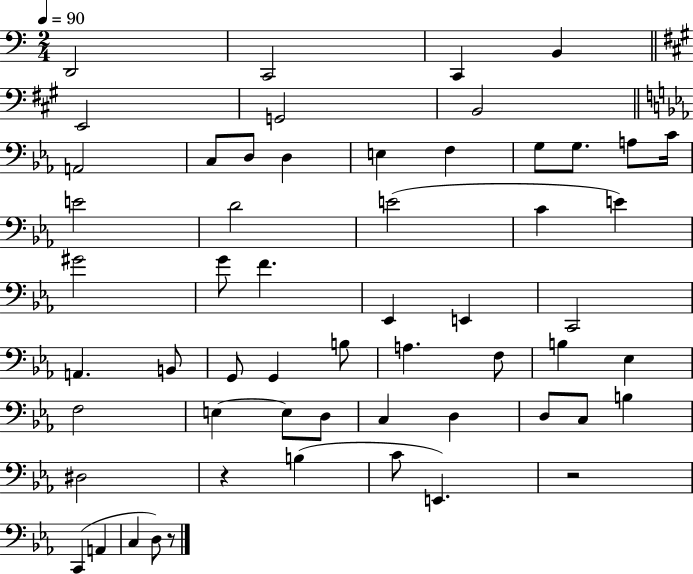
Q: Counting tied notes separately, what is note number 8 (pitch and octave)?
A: A2